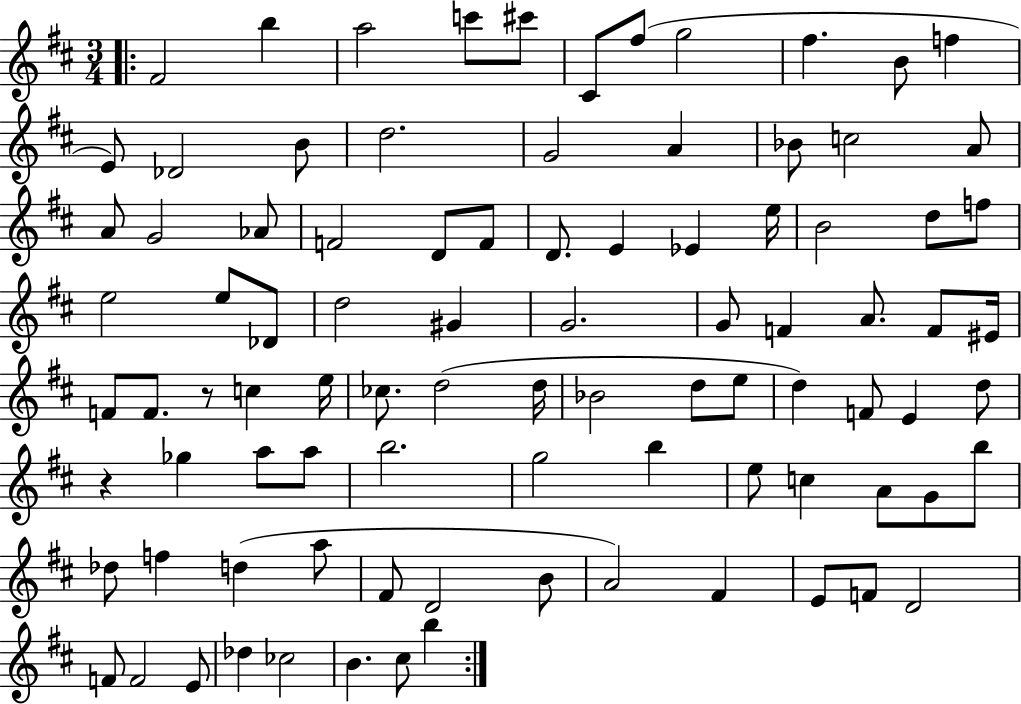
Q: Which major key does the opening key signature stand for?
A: D major